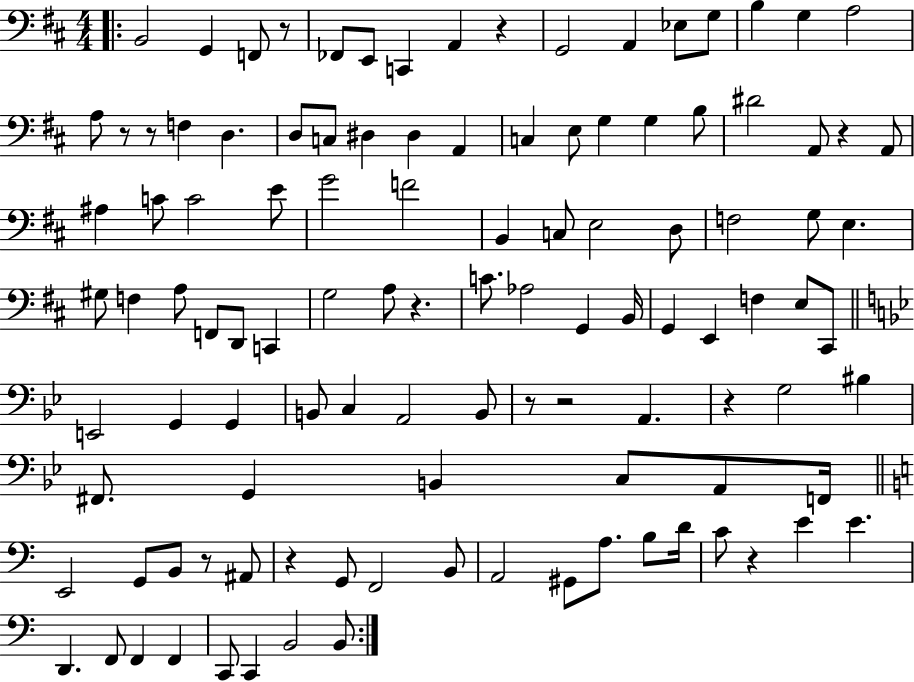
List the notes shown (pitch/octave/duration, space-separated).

B2/h G2/q F2/e R/e Fb2/e E2/e C2/q A2/q R/q G2/h A2/q Eb3/e G3/e B3/q G3/q A3/h A3/e R/e R/e F3/q D3/q. D3/e C3/e D#3/q D#3/q A2/q C3/q E3/e G3/q G3/q B3/e D#4/h A2/e R/q A2/e A#3/q C4/e C4/h E4/e G4/h F4/h B2/q C3/e E3/h D3/e F3/h G3/e E3/q. G#3/e F3/q A3/e F2/e D2/e C2/q G3/h A3/e R/q. C4/e. Ab3/h G2/q B2/s G2/q E2/q F3/q E3/e C#2/e E2/h G2/q G2/q B2/e C3/q A2/h B2/e R/e R/h A2/q. R/q G3/h B#3/q F#2/e. G2/q B2/q C3/e A2/e F2/s E2/h G2/e B2/e R/e A#2/e R/q G2/e F2/h B2/e A2/h G#2/e A3/e. B3/e D4/s C4/e R/q E4/q E4/q. D2/q. F2/e F2/q F2/q C2/e C2/q B2/h B2/e